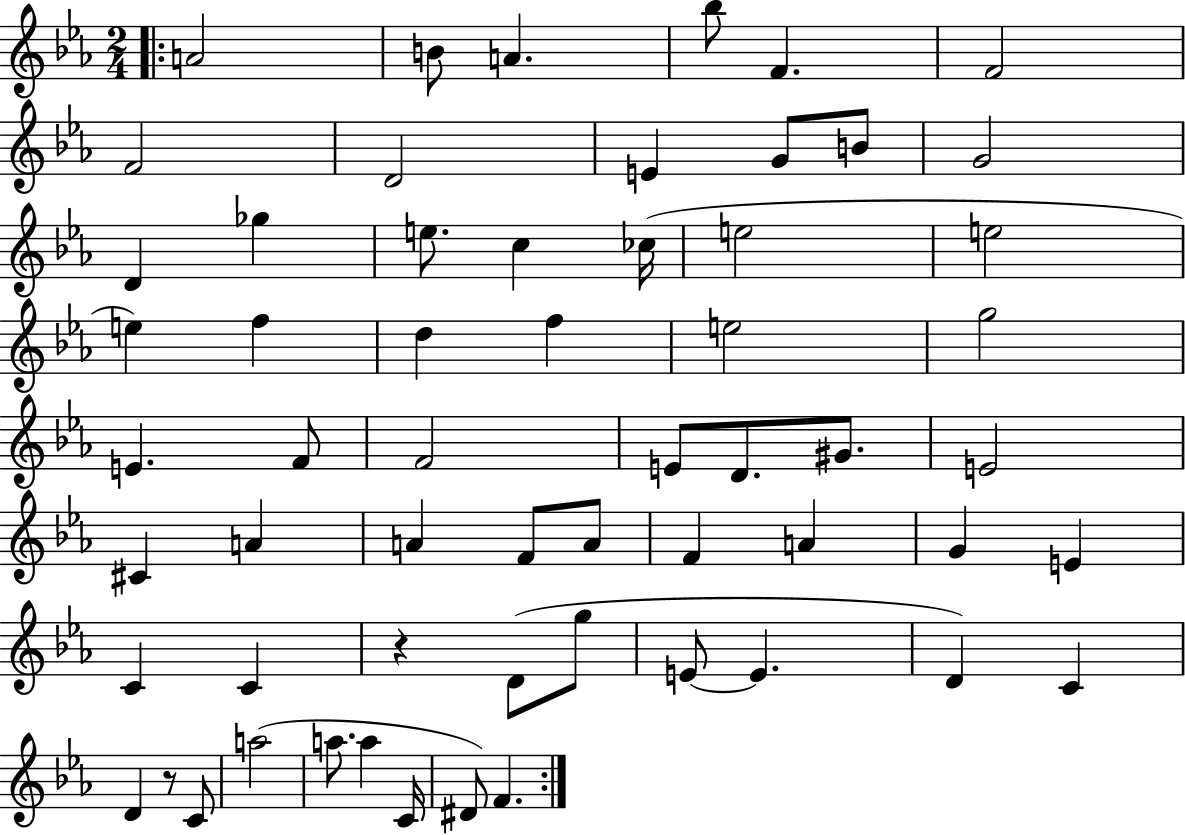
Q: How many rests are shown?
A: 2